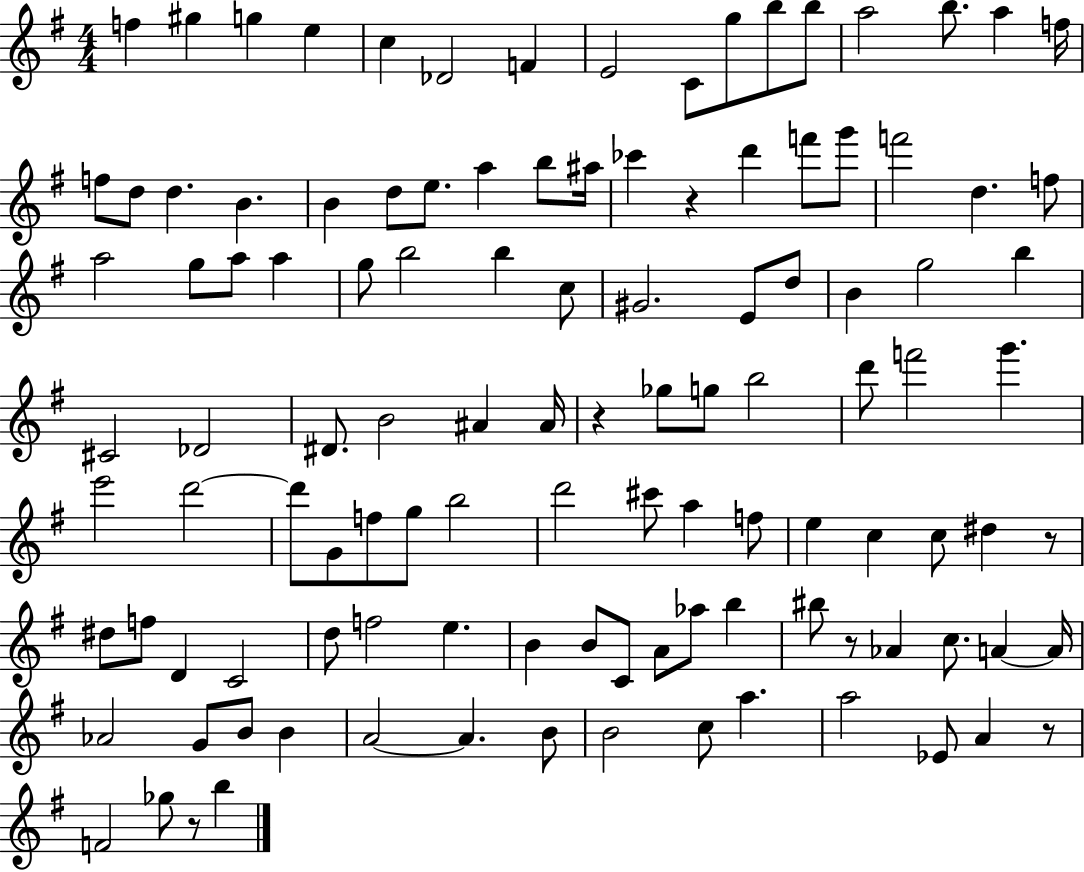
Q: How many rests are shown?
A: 6